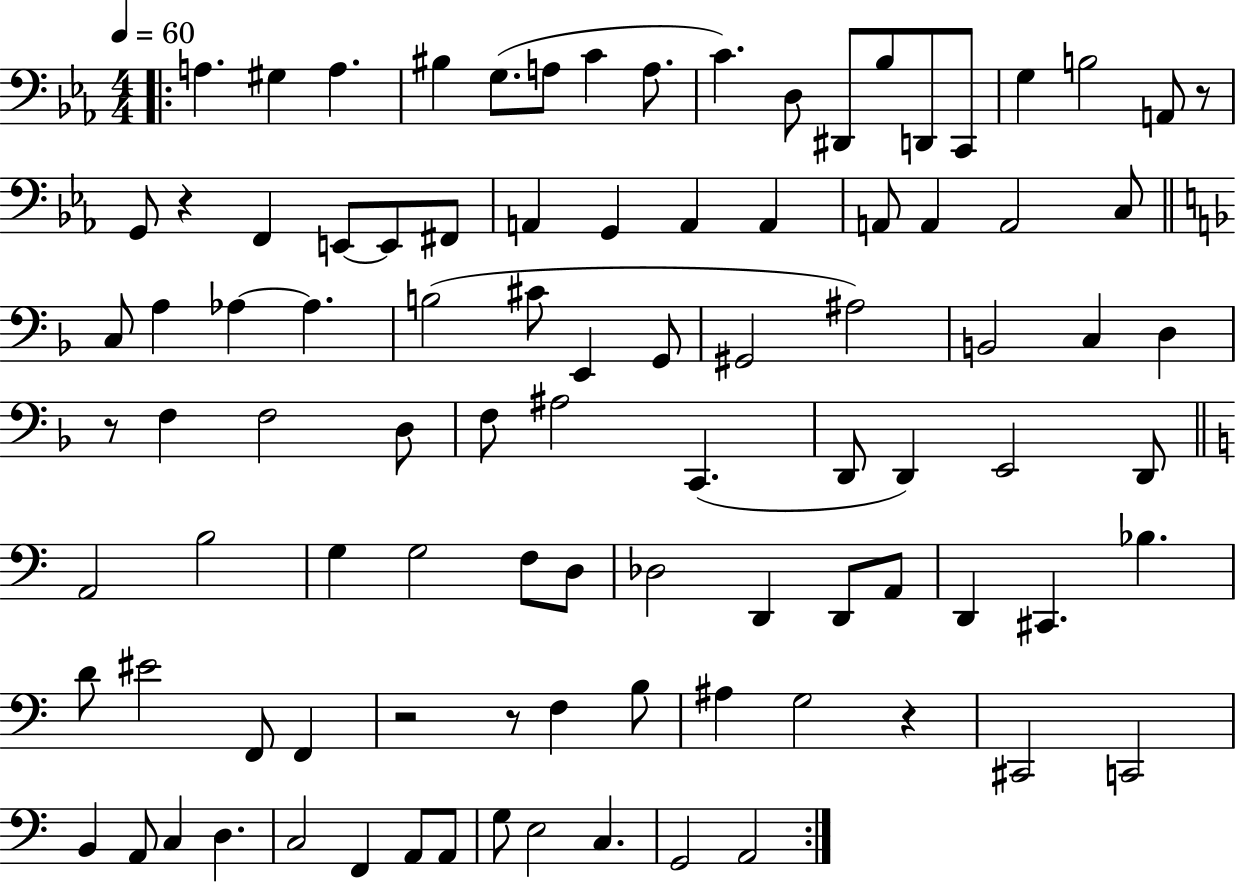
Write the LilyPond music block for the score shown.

{
  \clef bass
  \numericTimeSignature
  \time 4/4
  \key ees \major
  \tempo 4 = 60
  \repeat volta 2 { \bar ".|:" a4. gis4 a4. | bis4 g8.( a8 c'4 a8. | c'4.) d8 dis,8 bes8 d,8 c,8 | g4 b2 a,8 r8 | \break g,8 r4 f,4 e,8~ e,8 fis,8 | a,4 g,4 a,4 a,4 | a,8 a,4 a,2 c8 | \bar "||" \break \key f \major c8 a4 aes4~ aes4. | b2( cis'8 e,4 g,8 | gis,2 ais2) | b,2 c4 d4 | \break r8 f4 f2 d8 | f8 ais2 c,4.( | d,8 d,4) e,2 d,8 | \bar "||" \break \key c \major a,2 b2 | g4 g2 f8 d8 | des2 d,4 d,8 a,8 | d,4 cis,4. bes4. | \break d'8 eis'2 f,8 f,4 | r2 r8 f4 b8 | ais4 g2 r4 | cis,2 c,2 | \break b,4 a,8 c4 d4. | c2 f,4 a,8 a,8 | g8 e2 c4. | g,2 a,2 | \break }
}